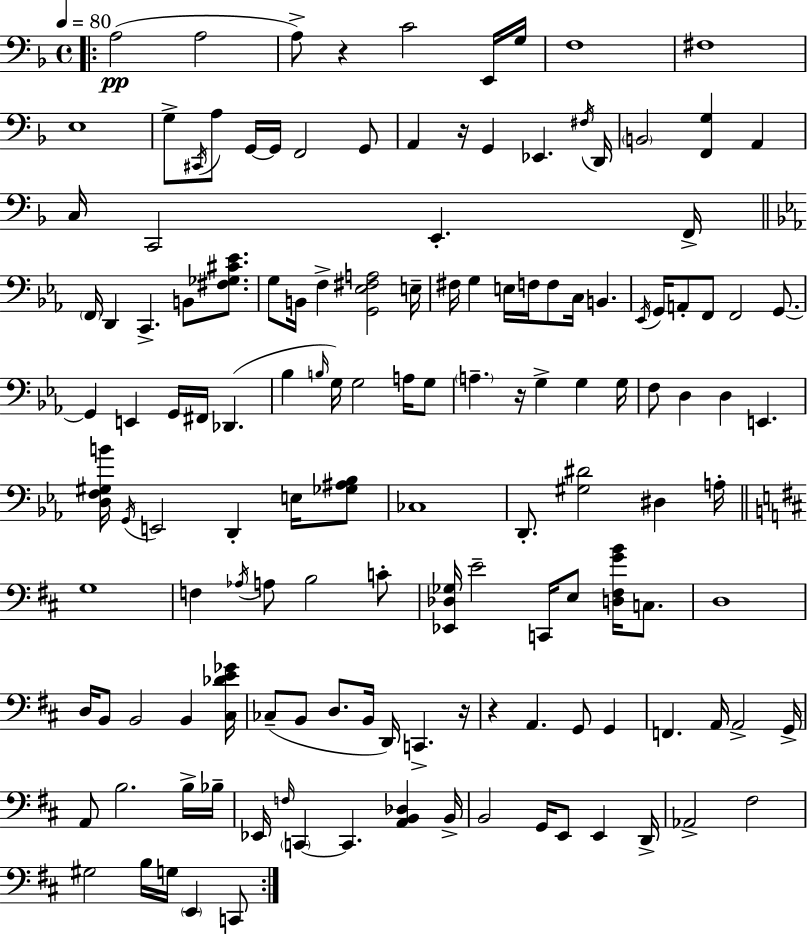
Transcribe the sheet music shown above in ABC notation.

X:1
T:
M:C
L:1/8
Q:1/4=80
K:Dm clef=bass
|: (!pp!A,4 A,4 | !accent!A,) z2 C4 E,,/2 G,/2 | F,8 | ^F,8 |
E,8 | !accent!G, {/^C,,/2} A, G,,/2- G,,/2 F,,4 G,, | A,,2 z/2 G,,2 _E,,3 {/^F,/2} D,,/2 | =B,,4 [F,,G,]2 A,,2 |
C,/2 C,,4 .E,,3 !accent!F,,/2 ||
K:Eb clef=bass
F,,/2 D,,2 !accent!C,,3 =B,, [^F,_G,^CE]3/2 | G, =B,,/2 !accent!F,2 [G,,E,^F,=A,]4 !tenuto!=E,/2 | ^F,/2 G,2 =E,/2 =F,/2 =F, C,/2 =B,,3 | {/E,,/2} G,,/2 .=A,, F,, F,,4 G,,3/2- |
G,,2 =E,,2 G,,/2 ^F,,/2 (_D,,3 | B,2 {=B,/2} G,/2) G,4 =A,/2 G, | !tenuto!=A,3 z/2 !accent!G,2 G,2 G,/2 | F, D,2 D,2 =E,,3 |
[D,F,^G,=B]/2 {/=G,,/2} =E,,4 .D,,2 =E,/2 [_G,^A,_B,] | _C,8 | .D,,3/2 [^G,^D]4 ^D,2 .=A,/2 ||
K:Bm clef=bass
G,8 | =F,2 {/_A,/2} =A, B,4 .=C | [_E,,_D,_G,]/2 !tenuto!=E4 =C,,/2 =E, [=D,F,=GB]/2 =C,3/2 | D,8 |
D,/2 B,, B,,4 B,,2 [C,_DE_G]/2 | (!tenuto!_C, B,, D,3/2 B,,/2 D,,/2) !accent!=C,,3 z/2 | z2 A,,3 G,, G,,2 | =F,,3 A,,/2 !accent!A,,4 !accent!G,,/2 |
A,, B,6 !accent!B,/2 !tenuto!_B,/2 | _E,,/2 {=F,/2} =C,,2- =C,,3 [A,,B,,_D,]2 !accent!B,,/2 | B,,4 G,,/2 E,, E,,2 !accent!D,,/2 | !accent!_A,,4 F,4 |
^G,4 B,/2 =G,/2 E,,2 =C,, :|